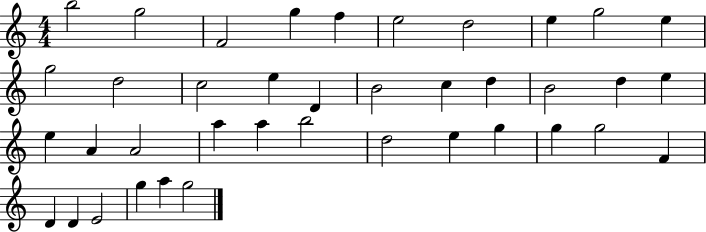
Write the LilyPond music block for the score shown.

{
  \clef treble
  \numericTimeSignature
  \time 4/4
  \key c \major
  b''2 g''2 | f'2 g''4 f''4 | e''2 d''2 | e''4 g''2 e''4 | \break g''2 d''2 | c''2 e''4 d'4 | b'2 c''4 d''4 | b'2 d''4 e''4 | \break e''4 a'4 a'2 | a''4 a''4 b''2 | d''2 e''4 g''4 | g''4 g''2 f'4 | \break d'4 d'4 e'2 | g''4 a''4 g''2 | \bar "|."
}